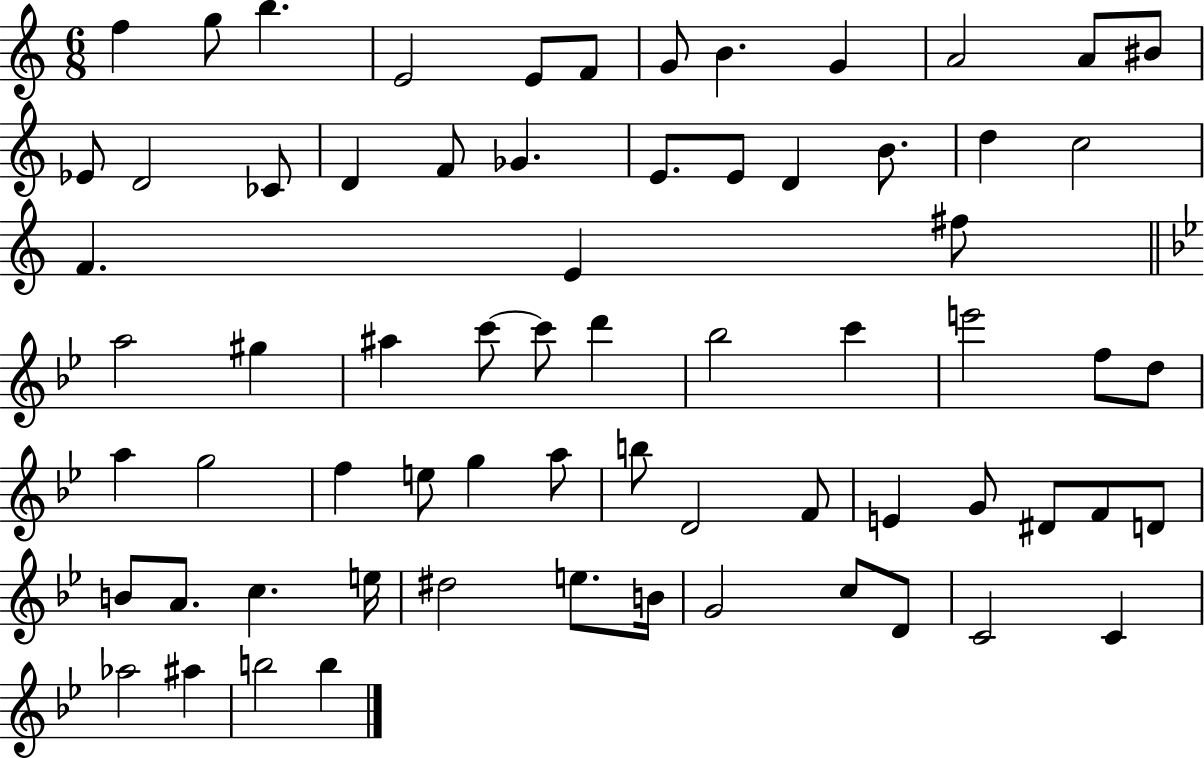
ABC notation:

X:1
T:
M:6/8
L:1/8
K:C
f2 g b3 | E4 E F | G B3 G2 | A4 A ^B |
_E D4 _C | D2 F _G3 | E3/2 E D2 B3/2 | d2 c4 |
F3 E2 ^f ||
K:Gm
a4 ^g2 | ^a2 c'- c' d'2 | b4 c'2 | =e'4 f d |
a2 g4 | f2 =e g2 a | =b D4 F | =E2 G ^D F =D |
=B A3/2 c3 =e/2 | ^d4 =e3/2 =B/2 | G4 c D | C4 C2 |
_a4 ^a2 | =b4 =b2 |]